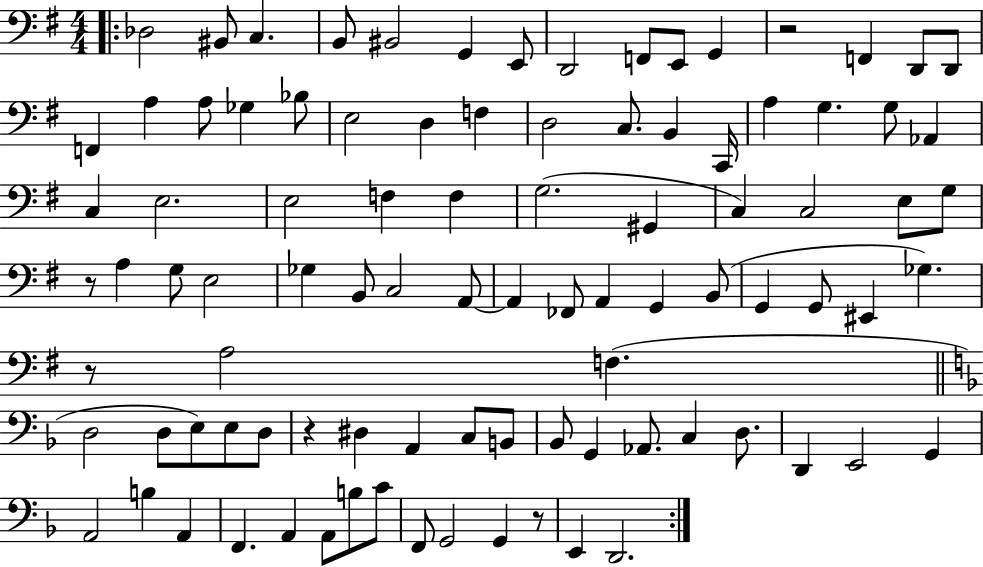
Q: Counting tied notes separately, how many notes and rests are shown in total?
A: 94